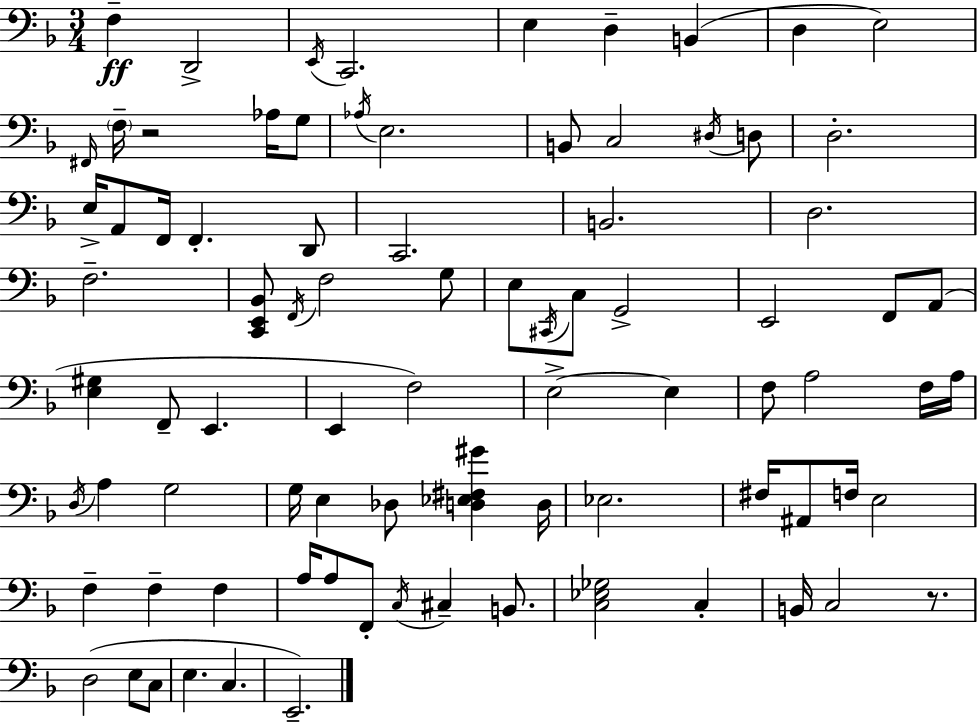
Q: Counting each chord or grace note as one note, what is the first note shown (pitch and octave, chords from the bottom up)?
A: F3